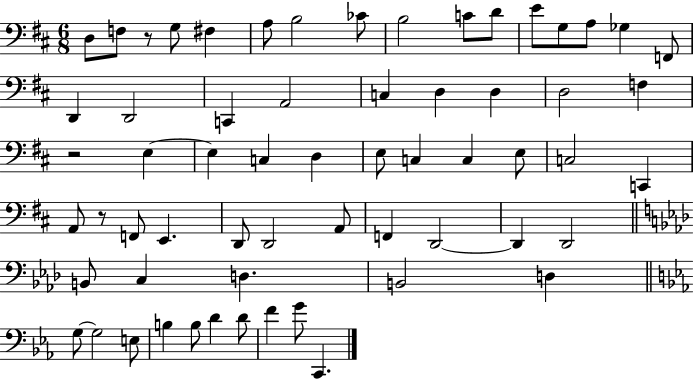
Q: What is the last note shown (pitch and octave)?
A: C2